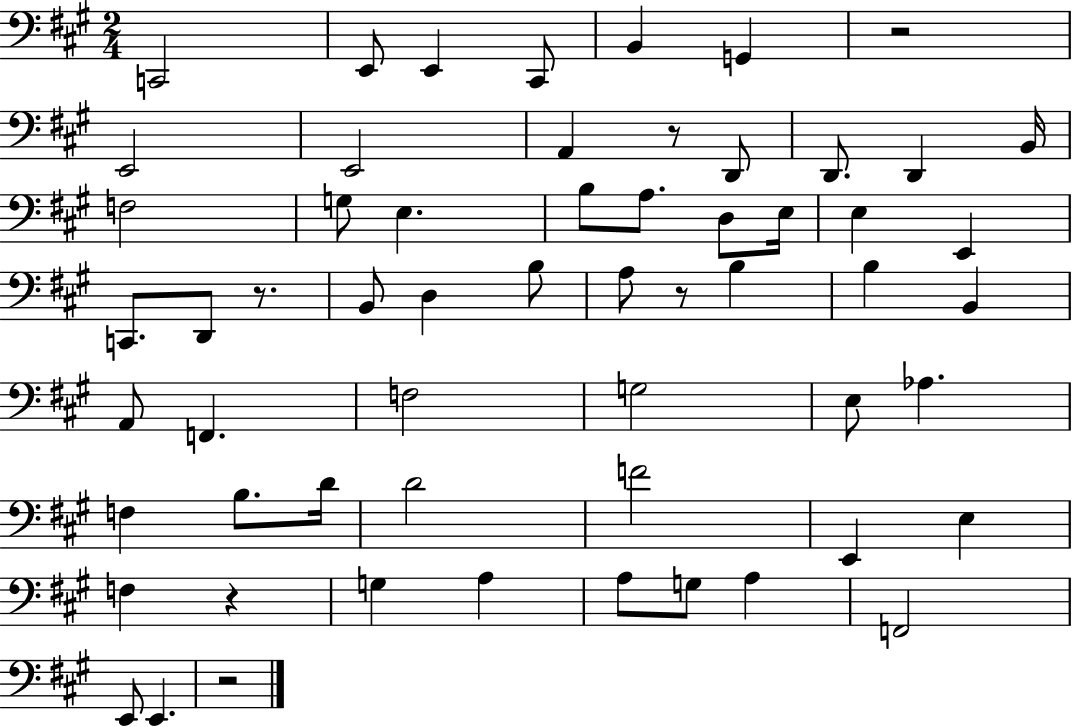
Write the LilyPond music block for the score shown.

{
  \clef bass
  \numericTimeSignature
  \time 2/4
  \key a \major
  c,2 | e,8 e,4 cis,8 | b,4 g,4 | r2 | \break e,2 | e,2 | a,4 r8 d,8 | d,8. d,4 b,16 | \break f2 | g8 e4. | b8 a8. d8 e16 | e4 e,4 | \break c,8. d,8 r8. | b,8 d4 b8 | a8 r8 b4 | b4 b,4 | \break a,8 f,4. | f2 | g2 | e8 aes4. | \break f4 b8. d'16 | d'2 | f'2 | e,4 e4 | \break f4 r4 | g4 a4 | a8 g8 a4 | f,2 | \break e,8 e,4. | r2 | \bar "|."
}